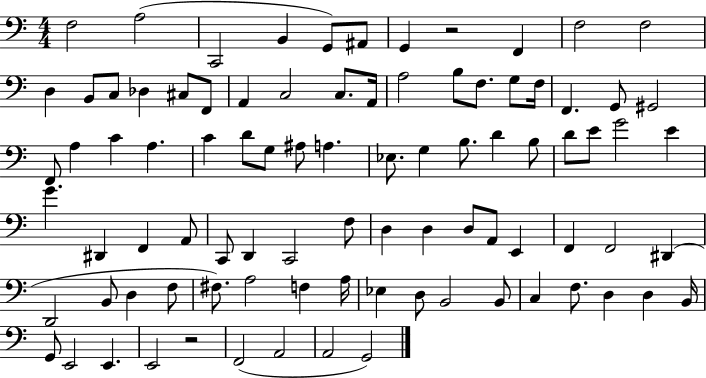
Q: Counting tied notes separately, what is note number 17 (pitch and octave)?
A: A2